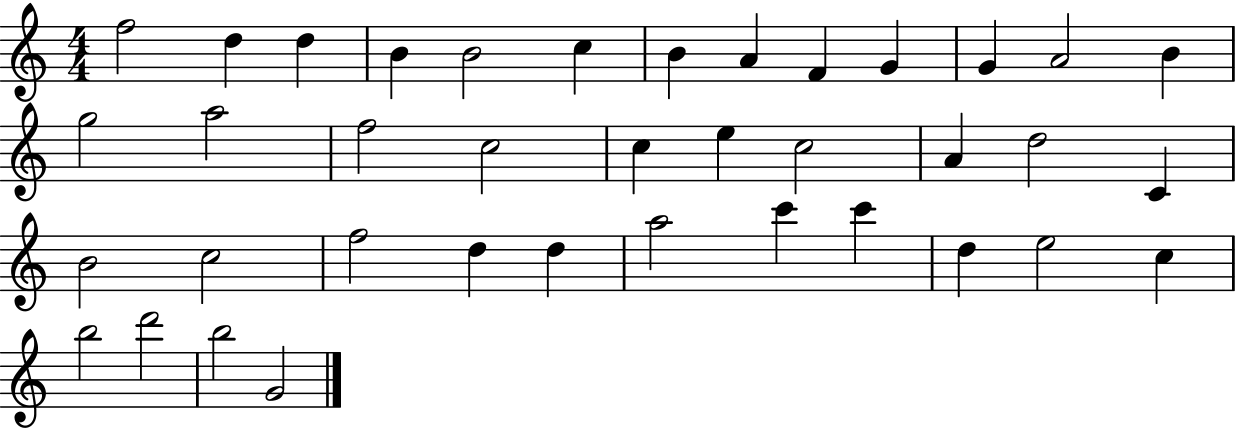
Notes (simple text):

F5/h D5/q D5/q B4/q B4/h C5/q B4/q A4/q F4/q G4/q G4/q A4/h B4/q G5/h A5/h F5/h C5/h C5/q E5/q C5/h A4/q D5/h C4/q B4/h C5/h F5/h D5/q D5/q A5/h C6/q C6/q D5/q E5/h C5/q B5/h D6/h B5/h G4/h